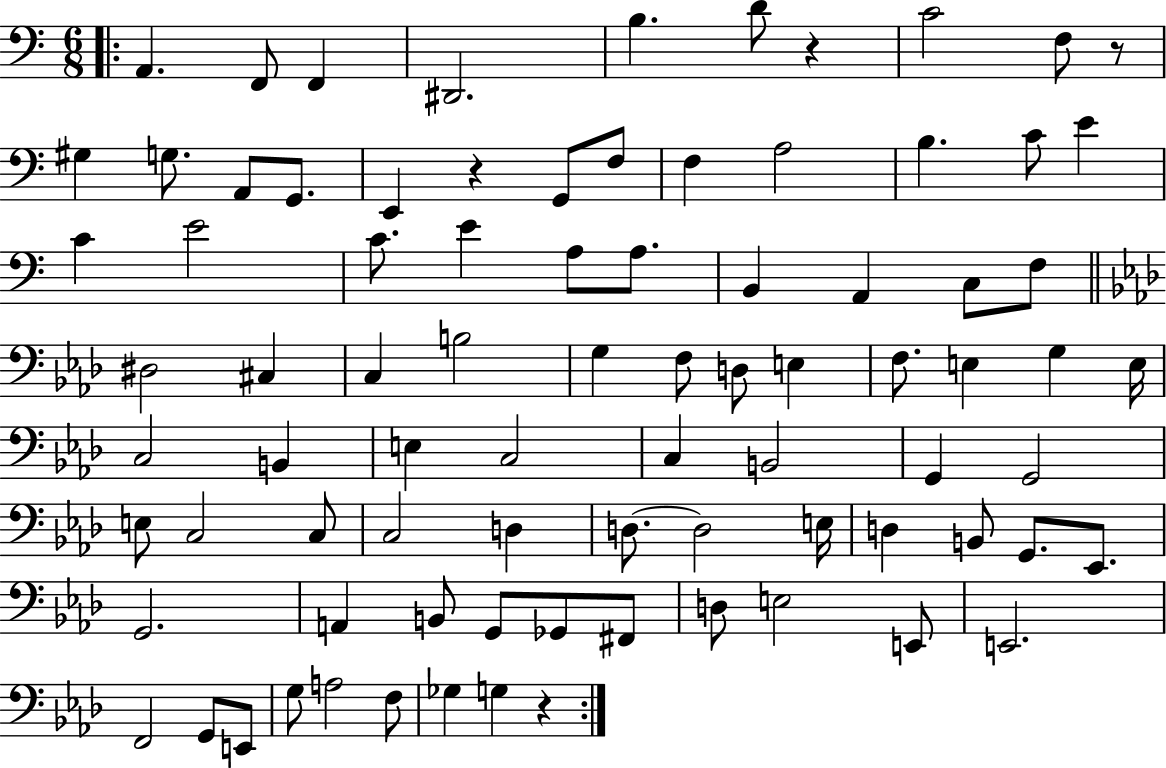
A2/q. F2/e F2/q D#2/h. B3/q. D4/e R/q C4/h F3/e R/e G#3/q G3/e. A2/e G2/e. E2/q R/q G2/e F3/e F3/q A3/h B3/q. C4/e E4/q C4/q E4/h C4/e. E4/q A3/e A3/e. B2/q A2/q C3/e F3/e D#3/h C#3/q C3/q B3/h G3/q F3/e D3/e E3/q F3/e. E3/q G3/q E3/s C3/h B2/q E3/q C3/h C3/q B2/h G2/q G2/h E3/e C3/h C3/e C3/h D3/q D3/e. D3/h E3/s D3/q B2/e G2/e. Eb2/e. G2/h. A2/q B2/e G2/e Gb2/e F#2/e D3/e E3/h E2/e E2/h. F2/h G2/e E2/e G3/e A3/h F3/e Gb3/q G3/q R/q